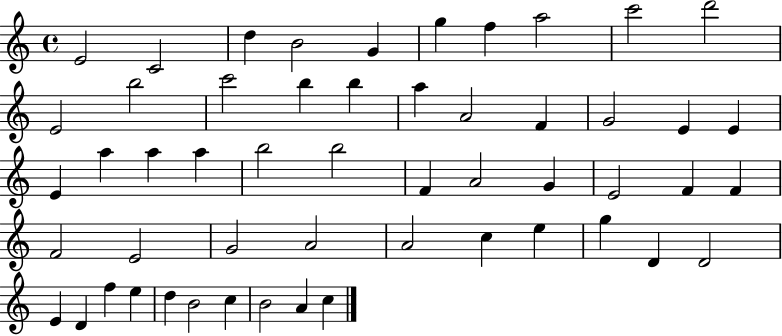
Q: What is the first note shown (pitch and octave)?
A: E4